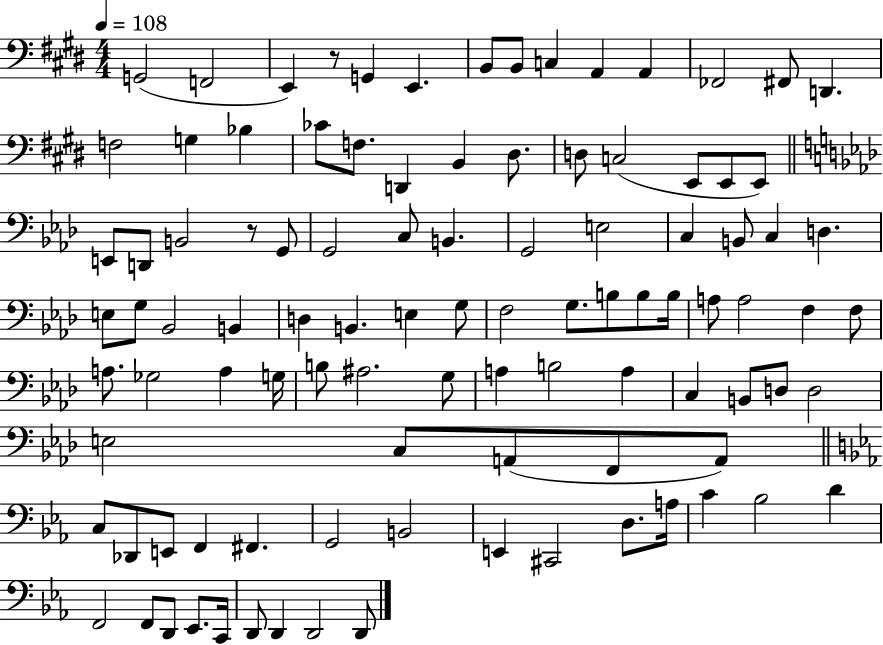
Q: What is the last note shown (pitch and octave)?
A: D2